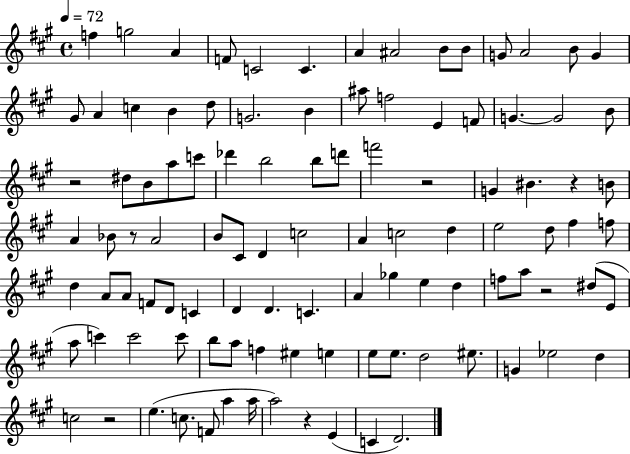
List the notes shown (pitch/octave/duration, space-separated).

F5/q G5/h A4/q F4/e C4/h C4/q. A4/q A#4/h B4/e B4/e G4/e A4/h B4/e G4/q G#4/e A4/q C5/q B4/q D5/e G4/h. B4/q A#5/e F5/h E4/q F4/e G4/q. G4/h B4/e R/h D#5/e B4/e A5/e C6/e Db6/q B5/h B5/e D6/e F6/h R/h G4/q B#4/q. R/q B4/e A4/q Bb4/e R/e A4/h B4/e C#4/e D4/q C5/h A4/q C5/h D5/q E5/h D5/e F#5/q F5/e D5/q A4/e A4/e F4/e D4/e C4/q D4/q D4/q. C4/q. A4/q Gb5/q E5/q D5/q F5/e A5/e R/h D#5/e E4/e A5/e C6/q C6/h C6/e B5/e A5/e F5/q E#5/q E5/q E5/e E5/e. D5/h E#5/e. G4/q Eb5/h D5/q C5/h R/h E5/q. C5/e. F4/e A5/q A5/s A5/h R/q E4/q C4/q D4/h.